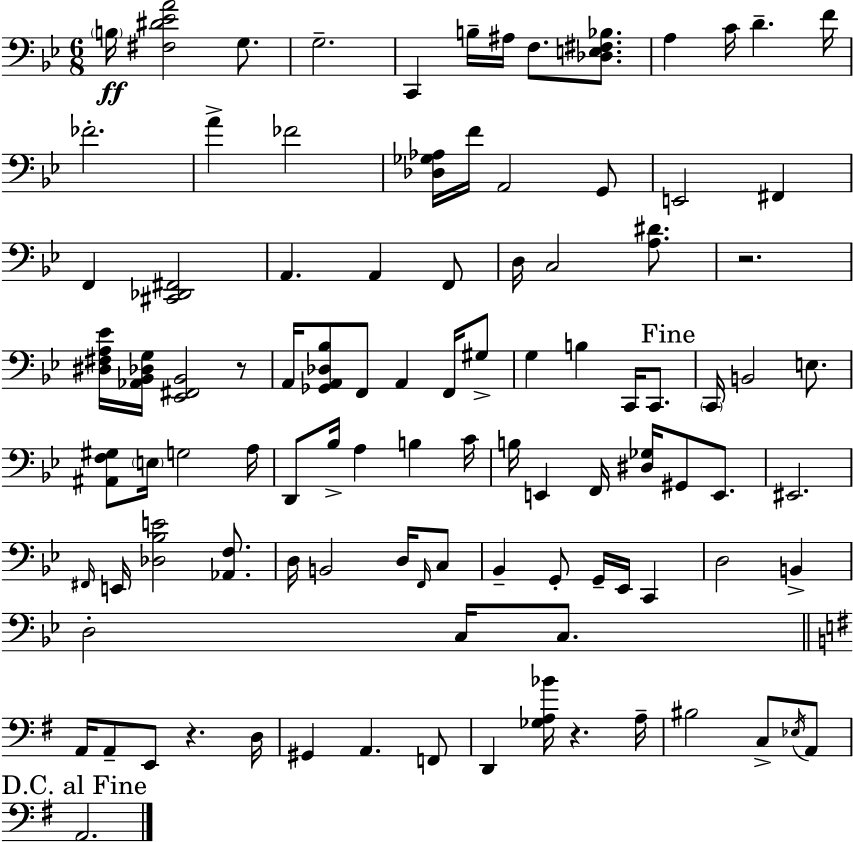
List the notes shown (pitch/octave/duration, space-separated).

B3/s [F#3,D#4,Eb4,A4]/h G3/e. G3/h. C2/q B3/s A#3/s F3/e. [Db3,E3,F#3,Bb3]/e. A3/q C4/s D4/q. F4/s Fb4/h. A4/q Fb4/h [Db3,Gb3,Ab3]/s F4/s A2/h G2/e E2/h F#2/q F2/q [C#2,Db2,F#2]/h A2/q. A2/q F2/e D3/s C3/h [A3,D#4]/e. R/h. [D#3,F#3,A3,Eb4]/s [Ab2,Bb2,Db3,G3]/s [Eb2,F#2,Bb2]/h R/e A2/s [Gb2,A2,Db3,Bb3]/e F2/e A2/q F2/s G#3/e G3/q B3/q C2/s C2/e. C2/s B2/h E3/e. [A#2,F3,G#3]/e E3/s G3/h A3/s D2/e Bb3/s A3/q B3/q C4/s B3/s E2/q F2/s [D#3,Gb3]/s G#2/e E2/e. E#2/h. {F#2/s} E2/s [Db3,Bb3,E4]/h [Ab2,F3]/e. D3/s B2/h D3/s {F2/s} C3/e Bb2/q G2/e G2/s Eb2/s C2/q D3/h B2/q D3/h C3/s C3/e. A2/s A2/e E2/e R/q. D3/s G#2/q A2/q. F2/e D2/q [Gb3,A3,Bb4]/s R/q. A3/s B#3/h C3/e {Eb3/s} A2/e A2/h.